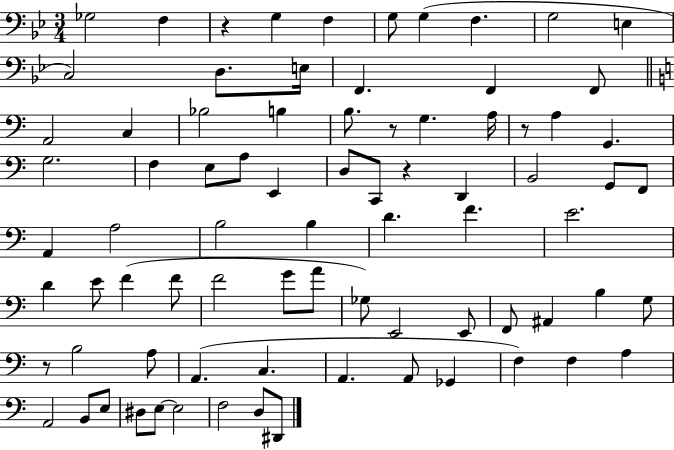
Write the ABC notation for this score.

X:1
T:
M:3/4
L:1/8
K:Bb clef=bass
_G,4 F,2 | z2 G,2 F,2 | G, (G,2 F,3 | G,4 =E,2 |
C,4) D,3/2 =E,/2 | F,,3 F,,2 F,, ||
K:Am clef=bass
A,,4 C,2 | _B,4 =B,2 | B,3/2 z G,3 A,/2 | z A,2 G,,3 |
G,6 | F,2 E, A, E,,2 | D, C,, z2 D,,2 | B,,4 G,, F,, |
A,,2 A,4 | B,4 B,2 | D3 F3 | E6 |
D2 E (F2 F | F4 G A | _G,) E,,4 E,, | F,, ^A,,2 B,2 G, |
z B,4 A, | (A,,3 C,3 | A,,3 A,, _G,,2 | F,2) F,2 A,2 |
A,,4 B,, E, | ^D, E,- E,4 | F,4 D, ^D,, |]